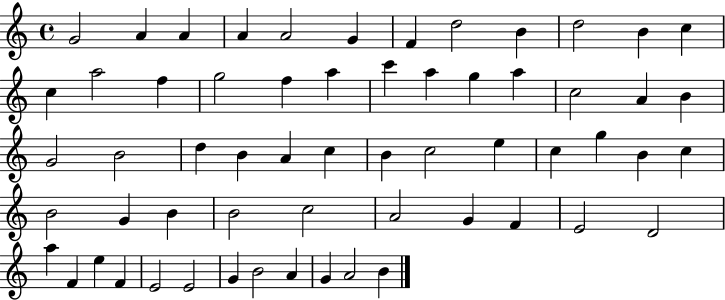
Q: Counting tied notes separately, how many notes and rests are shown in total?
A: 60